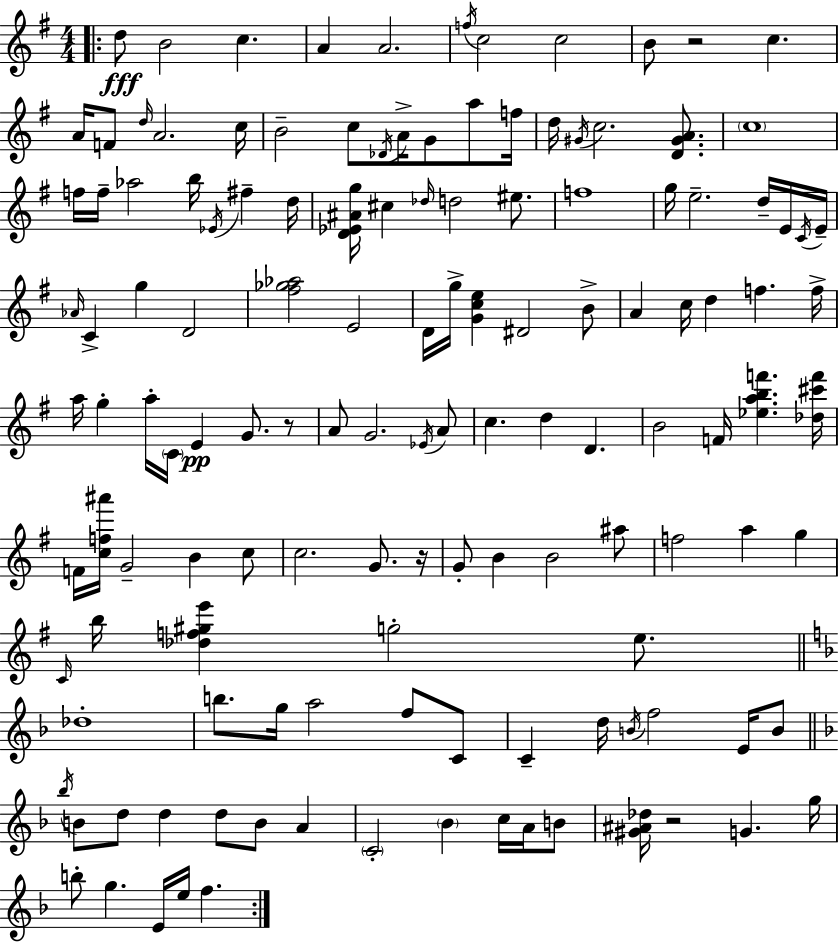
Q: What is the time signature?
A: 4/4